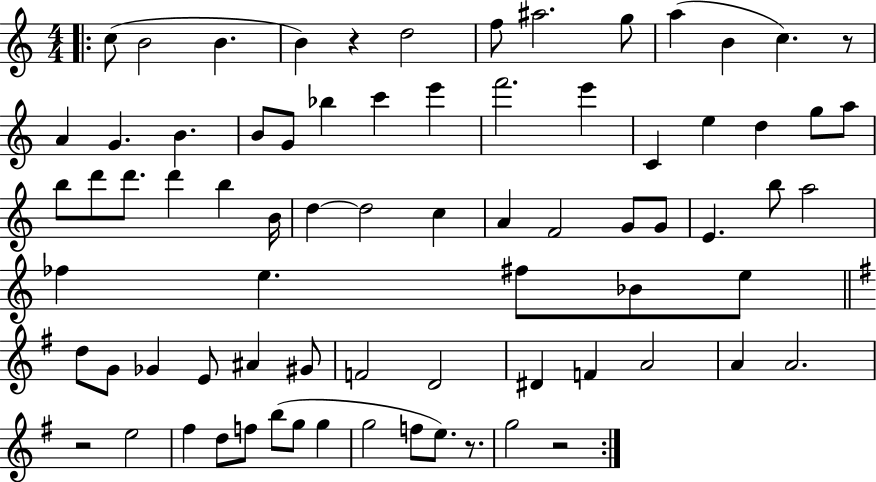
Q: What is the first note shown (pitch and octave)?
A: C5